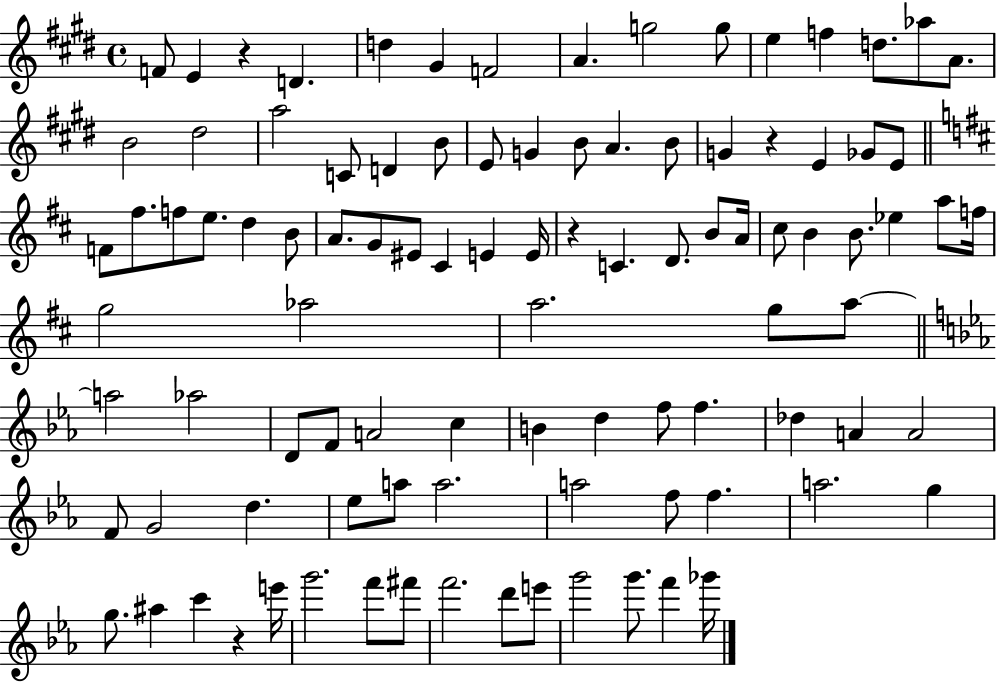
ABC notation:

X:1
T:
M:C
L:1/8
K:E
=F E2 z2 =D3 | =d2 G2 =F4 | A3 =g4 =g | e2 =f2 =d3/2 _a =A3/2 |
B4 d4 | a4 =C =D2 B | E =G2 B A3 B | =G2 z2 E2 _G E ||
K:Bm
=F ^f3/2 =f e3/2 d2 B | A3/2 G ^E C2 =E2 =E/2 | z2 =C3 D3/2 B A/2 | c B2 B3/2 _e2 a =f/2 |
g4 _a4 | a6 g a- ||
K:Eb
=a4 _a4 | D F =A4 c2 | =B2 d2 f f3 | _d2 =A2 =A4 |
F G4 d3 | e =a =a6 | =a4 f f3 | =a6 g2 |
g3/2 ^a2 c'2 z2 =e'/2 | g'6 f' ^f' | f'6 d' =e' | g'4 g'3/2 f'2 _g'/2 |]